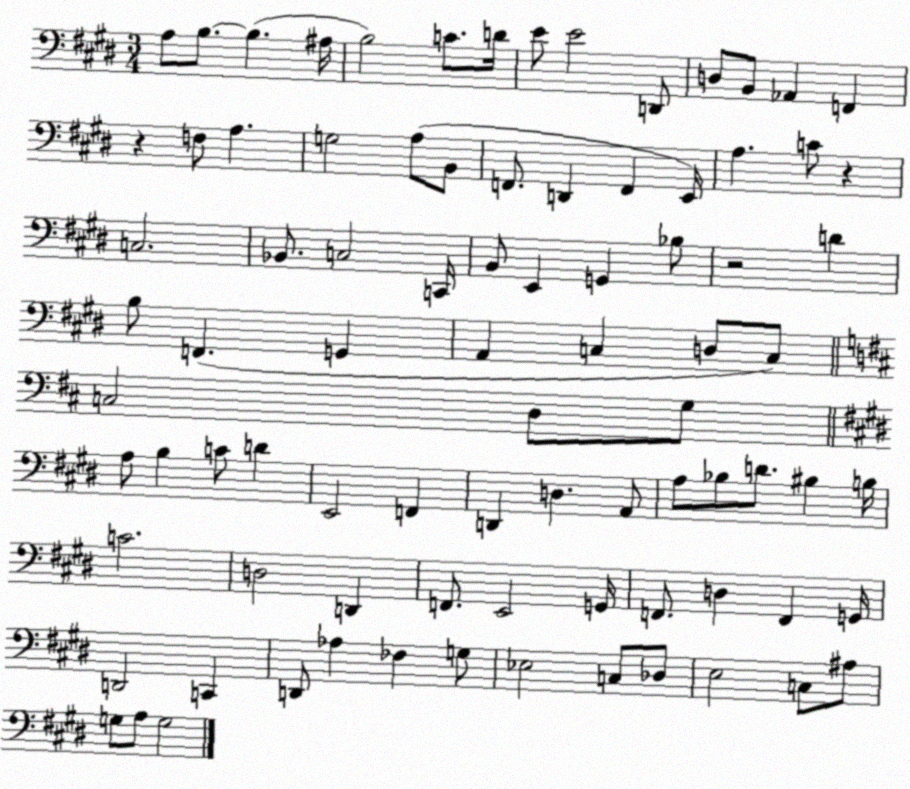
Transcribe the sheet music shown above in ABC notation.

X:1
T:
M:3/4
L:1/8
K:E clef=bass
A, B,3/2- (B,3 ^A,/2 | B,4) =C3/2 =D/2 | E E4 =D,, | =D, B,, _A,,2 =F,,2 |
z2 =F, A,3 | =G,4 (A, B,, | =F,,3/2 =D,,2 =F,,2 E,,/2) | A,3 =C z2 |
=C,6 | _B,,3/2 =C,4 =C,,/2 | B,, E,,2 =G,,2 _B, | z4 =D2 |
B, (=F,,3 =G,,2 | A,,2 =C,2 =D, =C,) ||
K:D clef=bass
=C,4 D, G, ||
K:E clef=bass
A, B,2 =C =D2 | E,,4 =F,,2 | =D,,2 =D,3 A,, | A, _B, =D3/2 ^B,2 =B,/2 |
=C6 | =D,4 =D,,2 | =F,,3/2 E,,4 =G,,/2 | =F,,3/2 =D,2 =F,,2 =G,,/2 |
=D,,4 =C,,2 | =D,, _A,2 _F,2 =G, | _E,4 =C, _D, | E,4 =C, ^A, |
=G, A, =G,4 |]